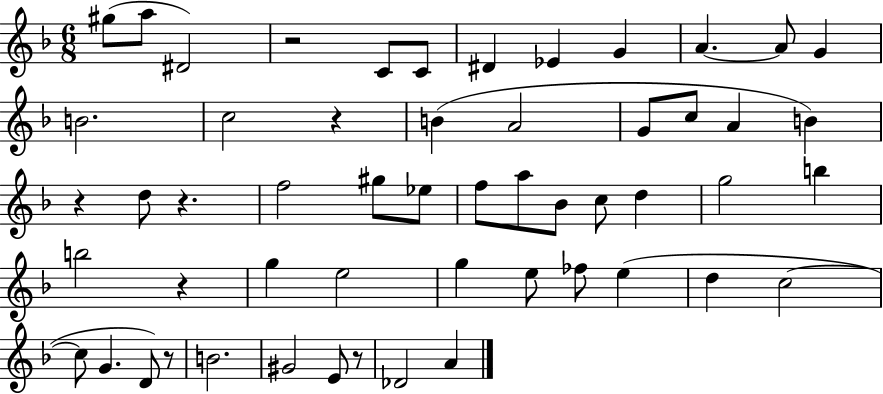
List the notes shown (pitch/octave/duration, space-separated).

G#5/e A5/e D#4/h R/h C4/e C4/e D#4/q Eb4/q G4/q A4/q. A4/e G4/q B4/h. C5/h R/q B4/q A4/h G4/e C5/e A4/q B4/q R/q D5/e R/q. F5/h G#5/e Eb5/e F5/e A5/e Bb4/e C5/e D5/q G5/h B5/q B5/h R/q G5/q E5/h G5/q E5/e Fb5/e E5/q D5/q C5/h C5/e G4/q. D4/e R/e B4/h. G#4/h E4/e R/e Db4/h A4/q